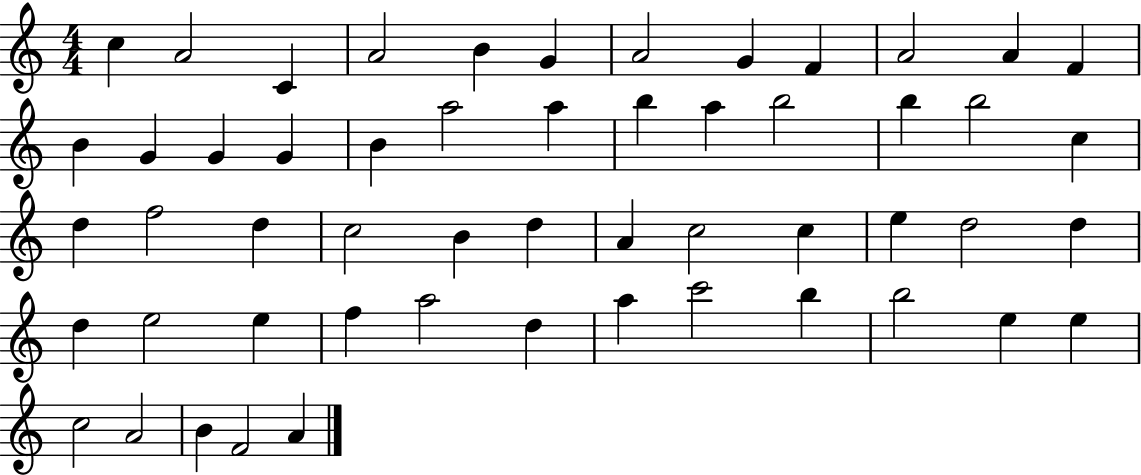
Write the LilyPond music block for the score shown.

{
  \clef treble
  \numericTimeSignature
  \time 4/4
  \key c \major
  c''4 a'2 c'4 | a'2 b'4 g'4 | a'2 g'4 f'4 | a'2 a'4 f'4 | \break b'4 g'4 g'4 g'4 | b'4 a''2 a''4 | b''4 a''4 b''2 | b''4 b''2 c''4 | \break d''4 f''2 d''4 | c''2 b'4 d''4 | a'4 c''2 c''4 | e''4 d''2 d''4 | \break d''4 e''2 e''4 | f''4 a''2 d''4 | a''4 c'''2 b''4 | b''2 e''4 e''4 | \break c''2 a'2 | b'4 f'2 a'4 | \bar "|."
}